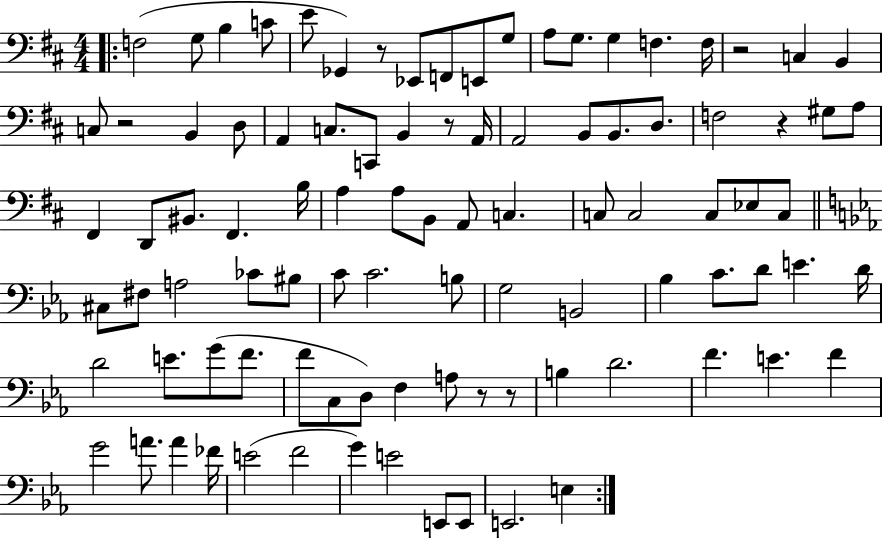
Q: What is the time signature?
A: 4/4